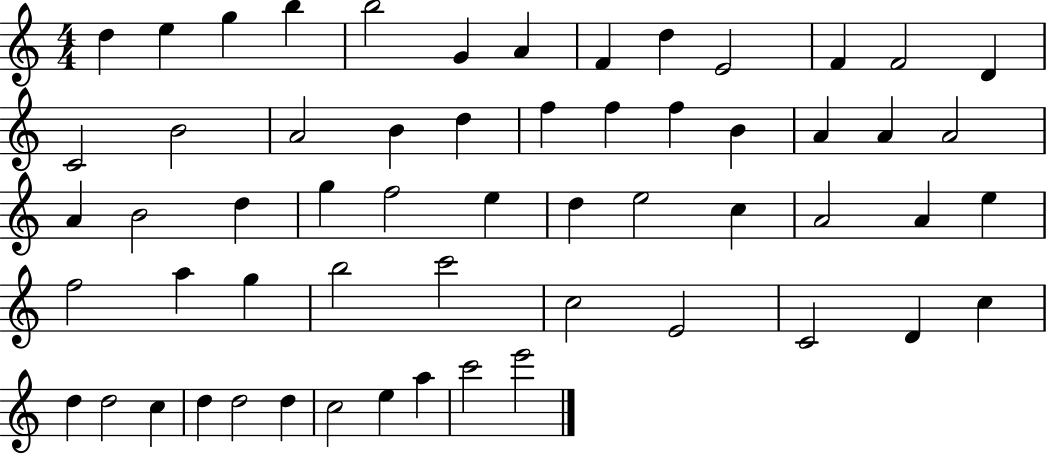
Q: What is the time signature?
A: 4/4